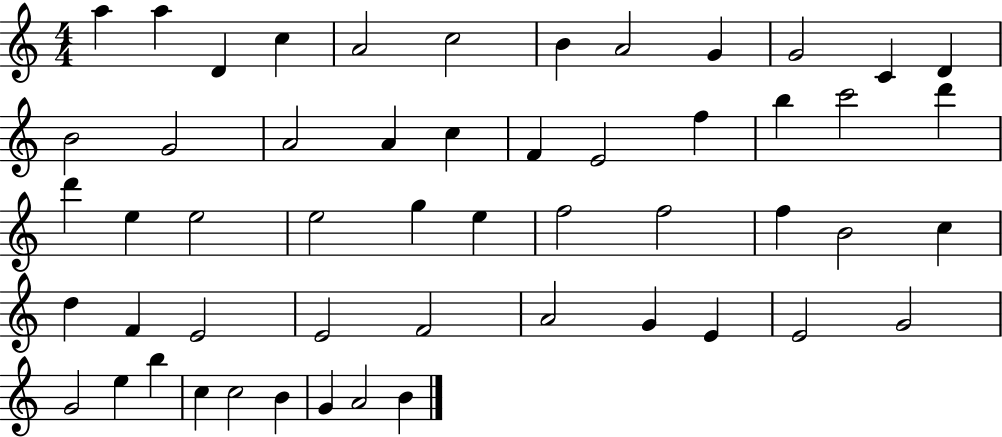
A5/q A5/q D4/q C5/q A4/h C5/h B4/q A4/h G4/q G4/h C4/q D4/q B4/h G4/h A4/h A4/q C5/q F4/q E4/h F5/q B5/q C6/h D6/q D6/q E5/q E5/h E5/h G5/q E5/q F5/h F5/h F5/q B4/h C5/q D5/q F4/q E4/h E4/h F4/h A4/h G4/q E4/q E4/h G4/h G4/h E5/q B5/q C5/q C5/h B4/q G4/q A4/h B4/q